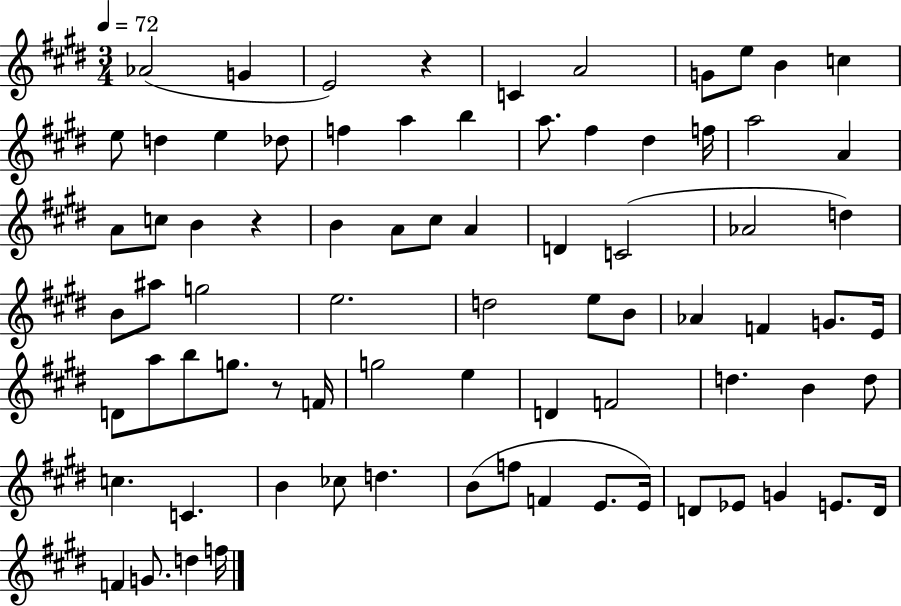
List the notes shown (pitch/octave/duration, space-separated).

Ab4/h G4/q E4/h R/q C4/q A4/h G4/e E5/e B4/q C5/q E5/e D5/q E5/q Db5/e F5/q A5/q B5/q A5/e. F#5/q D#5/q F5/s A5/h A4/q A4/e C5/e B4/q R/q B4/q A4/e C#5/e A4/q D4/q C4/h Ab4/h D5/q B4/e A#5/e G5/h E5/h. D5/h E5/e B4/e Ab4/q F4/q G4/e. E4/s D4/e A5/e B5/e G5/e. R/e F4/s G5/h E5/q D4/q F4/h D5/q. B4/q D5/e C5/q. C4/q. B4/q Cb5/e D5/q. B4/e F5/e F4/q E4/e. E4/s D4/e Eb4/e G4/q E4/e. D4/s F4/q G4/e. D5/q F5/s